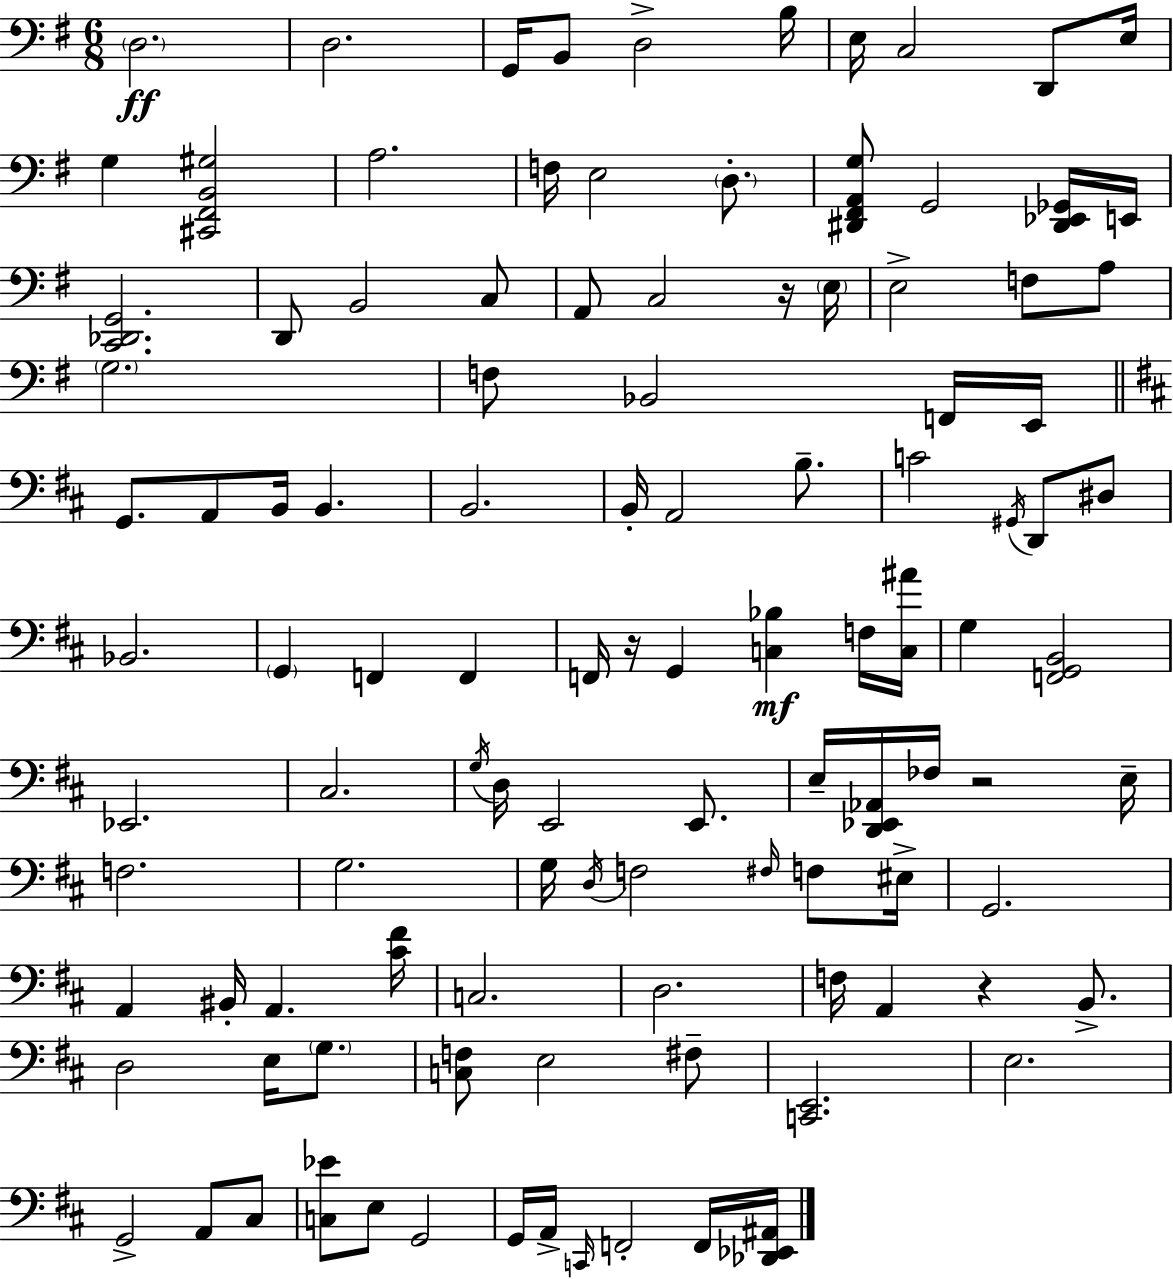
D3/h. D3/h. G2/s B2/e D3/h B3/s E3/s C3/h D2/e E3/s G3/q [C#2,F#2,B2,G#3]/h A3/h. F3/s E3/h D3/e. [D#2,F#2,A2,G3]/e G2/h [D#2,Eb2,Gb2]/s E2/s [C2,Db2,G2]/h. D2/e B2/h C3/e A2/e C3/h R/s E3/s E3/h F3/e A3/e G3/h. F3/e Bb2/h F2/s E2/s G2/e. A2/e B2/s B2/q. B2/h. B2/s A2/h B3/e. C4/h {G#2/s} D2/e D#3/e Bb2/h. G2/q F2/q F2/q F2/s R/s G2/q [C3,Bb3]/q F3/s [C3,A#4]/s G3/q [F2,G2,B2]/h Eb2/h. C#3/h. {G3/s} D3/s E2/h E2/e. E3/s [D2,Eb2,Ab2]/s Fb3/s R/h E3/s F3/h. G3/h. G3/s {D3/s} F3/h {F#3/s} F3/e E#3/s G2/h. A2/q B#2/s A2/q. [C#4,F#4]/s C3/h. D3/h. F3/s A2/q R/q B2/e. D3/h E3/s G3/e. [C3,F3]/e E3/h F#3/e [C2,E2]/h. E3/h. G2/h A2/e C#3/e [C3,Eb4]/e E3/e G2/h G2/s A2/s {C2/s} F2/h F2/s [Db2,Eb2,A#2]/s